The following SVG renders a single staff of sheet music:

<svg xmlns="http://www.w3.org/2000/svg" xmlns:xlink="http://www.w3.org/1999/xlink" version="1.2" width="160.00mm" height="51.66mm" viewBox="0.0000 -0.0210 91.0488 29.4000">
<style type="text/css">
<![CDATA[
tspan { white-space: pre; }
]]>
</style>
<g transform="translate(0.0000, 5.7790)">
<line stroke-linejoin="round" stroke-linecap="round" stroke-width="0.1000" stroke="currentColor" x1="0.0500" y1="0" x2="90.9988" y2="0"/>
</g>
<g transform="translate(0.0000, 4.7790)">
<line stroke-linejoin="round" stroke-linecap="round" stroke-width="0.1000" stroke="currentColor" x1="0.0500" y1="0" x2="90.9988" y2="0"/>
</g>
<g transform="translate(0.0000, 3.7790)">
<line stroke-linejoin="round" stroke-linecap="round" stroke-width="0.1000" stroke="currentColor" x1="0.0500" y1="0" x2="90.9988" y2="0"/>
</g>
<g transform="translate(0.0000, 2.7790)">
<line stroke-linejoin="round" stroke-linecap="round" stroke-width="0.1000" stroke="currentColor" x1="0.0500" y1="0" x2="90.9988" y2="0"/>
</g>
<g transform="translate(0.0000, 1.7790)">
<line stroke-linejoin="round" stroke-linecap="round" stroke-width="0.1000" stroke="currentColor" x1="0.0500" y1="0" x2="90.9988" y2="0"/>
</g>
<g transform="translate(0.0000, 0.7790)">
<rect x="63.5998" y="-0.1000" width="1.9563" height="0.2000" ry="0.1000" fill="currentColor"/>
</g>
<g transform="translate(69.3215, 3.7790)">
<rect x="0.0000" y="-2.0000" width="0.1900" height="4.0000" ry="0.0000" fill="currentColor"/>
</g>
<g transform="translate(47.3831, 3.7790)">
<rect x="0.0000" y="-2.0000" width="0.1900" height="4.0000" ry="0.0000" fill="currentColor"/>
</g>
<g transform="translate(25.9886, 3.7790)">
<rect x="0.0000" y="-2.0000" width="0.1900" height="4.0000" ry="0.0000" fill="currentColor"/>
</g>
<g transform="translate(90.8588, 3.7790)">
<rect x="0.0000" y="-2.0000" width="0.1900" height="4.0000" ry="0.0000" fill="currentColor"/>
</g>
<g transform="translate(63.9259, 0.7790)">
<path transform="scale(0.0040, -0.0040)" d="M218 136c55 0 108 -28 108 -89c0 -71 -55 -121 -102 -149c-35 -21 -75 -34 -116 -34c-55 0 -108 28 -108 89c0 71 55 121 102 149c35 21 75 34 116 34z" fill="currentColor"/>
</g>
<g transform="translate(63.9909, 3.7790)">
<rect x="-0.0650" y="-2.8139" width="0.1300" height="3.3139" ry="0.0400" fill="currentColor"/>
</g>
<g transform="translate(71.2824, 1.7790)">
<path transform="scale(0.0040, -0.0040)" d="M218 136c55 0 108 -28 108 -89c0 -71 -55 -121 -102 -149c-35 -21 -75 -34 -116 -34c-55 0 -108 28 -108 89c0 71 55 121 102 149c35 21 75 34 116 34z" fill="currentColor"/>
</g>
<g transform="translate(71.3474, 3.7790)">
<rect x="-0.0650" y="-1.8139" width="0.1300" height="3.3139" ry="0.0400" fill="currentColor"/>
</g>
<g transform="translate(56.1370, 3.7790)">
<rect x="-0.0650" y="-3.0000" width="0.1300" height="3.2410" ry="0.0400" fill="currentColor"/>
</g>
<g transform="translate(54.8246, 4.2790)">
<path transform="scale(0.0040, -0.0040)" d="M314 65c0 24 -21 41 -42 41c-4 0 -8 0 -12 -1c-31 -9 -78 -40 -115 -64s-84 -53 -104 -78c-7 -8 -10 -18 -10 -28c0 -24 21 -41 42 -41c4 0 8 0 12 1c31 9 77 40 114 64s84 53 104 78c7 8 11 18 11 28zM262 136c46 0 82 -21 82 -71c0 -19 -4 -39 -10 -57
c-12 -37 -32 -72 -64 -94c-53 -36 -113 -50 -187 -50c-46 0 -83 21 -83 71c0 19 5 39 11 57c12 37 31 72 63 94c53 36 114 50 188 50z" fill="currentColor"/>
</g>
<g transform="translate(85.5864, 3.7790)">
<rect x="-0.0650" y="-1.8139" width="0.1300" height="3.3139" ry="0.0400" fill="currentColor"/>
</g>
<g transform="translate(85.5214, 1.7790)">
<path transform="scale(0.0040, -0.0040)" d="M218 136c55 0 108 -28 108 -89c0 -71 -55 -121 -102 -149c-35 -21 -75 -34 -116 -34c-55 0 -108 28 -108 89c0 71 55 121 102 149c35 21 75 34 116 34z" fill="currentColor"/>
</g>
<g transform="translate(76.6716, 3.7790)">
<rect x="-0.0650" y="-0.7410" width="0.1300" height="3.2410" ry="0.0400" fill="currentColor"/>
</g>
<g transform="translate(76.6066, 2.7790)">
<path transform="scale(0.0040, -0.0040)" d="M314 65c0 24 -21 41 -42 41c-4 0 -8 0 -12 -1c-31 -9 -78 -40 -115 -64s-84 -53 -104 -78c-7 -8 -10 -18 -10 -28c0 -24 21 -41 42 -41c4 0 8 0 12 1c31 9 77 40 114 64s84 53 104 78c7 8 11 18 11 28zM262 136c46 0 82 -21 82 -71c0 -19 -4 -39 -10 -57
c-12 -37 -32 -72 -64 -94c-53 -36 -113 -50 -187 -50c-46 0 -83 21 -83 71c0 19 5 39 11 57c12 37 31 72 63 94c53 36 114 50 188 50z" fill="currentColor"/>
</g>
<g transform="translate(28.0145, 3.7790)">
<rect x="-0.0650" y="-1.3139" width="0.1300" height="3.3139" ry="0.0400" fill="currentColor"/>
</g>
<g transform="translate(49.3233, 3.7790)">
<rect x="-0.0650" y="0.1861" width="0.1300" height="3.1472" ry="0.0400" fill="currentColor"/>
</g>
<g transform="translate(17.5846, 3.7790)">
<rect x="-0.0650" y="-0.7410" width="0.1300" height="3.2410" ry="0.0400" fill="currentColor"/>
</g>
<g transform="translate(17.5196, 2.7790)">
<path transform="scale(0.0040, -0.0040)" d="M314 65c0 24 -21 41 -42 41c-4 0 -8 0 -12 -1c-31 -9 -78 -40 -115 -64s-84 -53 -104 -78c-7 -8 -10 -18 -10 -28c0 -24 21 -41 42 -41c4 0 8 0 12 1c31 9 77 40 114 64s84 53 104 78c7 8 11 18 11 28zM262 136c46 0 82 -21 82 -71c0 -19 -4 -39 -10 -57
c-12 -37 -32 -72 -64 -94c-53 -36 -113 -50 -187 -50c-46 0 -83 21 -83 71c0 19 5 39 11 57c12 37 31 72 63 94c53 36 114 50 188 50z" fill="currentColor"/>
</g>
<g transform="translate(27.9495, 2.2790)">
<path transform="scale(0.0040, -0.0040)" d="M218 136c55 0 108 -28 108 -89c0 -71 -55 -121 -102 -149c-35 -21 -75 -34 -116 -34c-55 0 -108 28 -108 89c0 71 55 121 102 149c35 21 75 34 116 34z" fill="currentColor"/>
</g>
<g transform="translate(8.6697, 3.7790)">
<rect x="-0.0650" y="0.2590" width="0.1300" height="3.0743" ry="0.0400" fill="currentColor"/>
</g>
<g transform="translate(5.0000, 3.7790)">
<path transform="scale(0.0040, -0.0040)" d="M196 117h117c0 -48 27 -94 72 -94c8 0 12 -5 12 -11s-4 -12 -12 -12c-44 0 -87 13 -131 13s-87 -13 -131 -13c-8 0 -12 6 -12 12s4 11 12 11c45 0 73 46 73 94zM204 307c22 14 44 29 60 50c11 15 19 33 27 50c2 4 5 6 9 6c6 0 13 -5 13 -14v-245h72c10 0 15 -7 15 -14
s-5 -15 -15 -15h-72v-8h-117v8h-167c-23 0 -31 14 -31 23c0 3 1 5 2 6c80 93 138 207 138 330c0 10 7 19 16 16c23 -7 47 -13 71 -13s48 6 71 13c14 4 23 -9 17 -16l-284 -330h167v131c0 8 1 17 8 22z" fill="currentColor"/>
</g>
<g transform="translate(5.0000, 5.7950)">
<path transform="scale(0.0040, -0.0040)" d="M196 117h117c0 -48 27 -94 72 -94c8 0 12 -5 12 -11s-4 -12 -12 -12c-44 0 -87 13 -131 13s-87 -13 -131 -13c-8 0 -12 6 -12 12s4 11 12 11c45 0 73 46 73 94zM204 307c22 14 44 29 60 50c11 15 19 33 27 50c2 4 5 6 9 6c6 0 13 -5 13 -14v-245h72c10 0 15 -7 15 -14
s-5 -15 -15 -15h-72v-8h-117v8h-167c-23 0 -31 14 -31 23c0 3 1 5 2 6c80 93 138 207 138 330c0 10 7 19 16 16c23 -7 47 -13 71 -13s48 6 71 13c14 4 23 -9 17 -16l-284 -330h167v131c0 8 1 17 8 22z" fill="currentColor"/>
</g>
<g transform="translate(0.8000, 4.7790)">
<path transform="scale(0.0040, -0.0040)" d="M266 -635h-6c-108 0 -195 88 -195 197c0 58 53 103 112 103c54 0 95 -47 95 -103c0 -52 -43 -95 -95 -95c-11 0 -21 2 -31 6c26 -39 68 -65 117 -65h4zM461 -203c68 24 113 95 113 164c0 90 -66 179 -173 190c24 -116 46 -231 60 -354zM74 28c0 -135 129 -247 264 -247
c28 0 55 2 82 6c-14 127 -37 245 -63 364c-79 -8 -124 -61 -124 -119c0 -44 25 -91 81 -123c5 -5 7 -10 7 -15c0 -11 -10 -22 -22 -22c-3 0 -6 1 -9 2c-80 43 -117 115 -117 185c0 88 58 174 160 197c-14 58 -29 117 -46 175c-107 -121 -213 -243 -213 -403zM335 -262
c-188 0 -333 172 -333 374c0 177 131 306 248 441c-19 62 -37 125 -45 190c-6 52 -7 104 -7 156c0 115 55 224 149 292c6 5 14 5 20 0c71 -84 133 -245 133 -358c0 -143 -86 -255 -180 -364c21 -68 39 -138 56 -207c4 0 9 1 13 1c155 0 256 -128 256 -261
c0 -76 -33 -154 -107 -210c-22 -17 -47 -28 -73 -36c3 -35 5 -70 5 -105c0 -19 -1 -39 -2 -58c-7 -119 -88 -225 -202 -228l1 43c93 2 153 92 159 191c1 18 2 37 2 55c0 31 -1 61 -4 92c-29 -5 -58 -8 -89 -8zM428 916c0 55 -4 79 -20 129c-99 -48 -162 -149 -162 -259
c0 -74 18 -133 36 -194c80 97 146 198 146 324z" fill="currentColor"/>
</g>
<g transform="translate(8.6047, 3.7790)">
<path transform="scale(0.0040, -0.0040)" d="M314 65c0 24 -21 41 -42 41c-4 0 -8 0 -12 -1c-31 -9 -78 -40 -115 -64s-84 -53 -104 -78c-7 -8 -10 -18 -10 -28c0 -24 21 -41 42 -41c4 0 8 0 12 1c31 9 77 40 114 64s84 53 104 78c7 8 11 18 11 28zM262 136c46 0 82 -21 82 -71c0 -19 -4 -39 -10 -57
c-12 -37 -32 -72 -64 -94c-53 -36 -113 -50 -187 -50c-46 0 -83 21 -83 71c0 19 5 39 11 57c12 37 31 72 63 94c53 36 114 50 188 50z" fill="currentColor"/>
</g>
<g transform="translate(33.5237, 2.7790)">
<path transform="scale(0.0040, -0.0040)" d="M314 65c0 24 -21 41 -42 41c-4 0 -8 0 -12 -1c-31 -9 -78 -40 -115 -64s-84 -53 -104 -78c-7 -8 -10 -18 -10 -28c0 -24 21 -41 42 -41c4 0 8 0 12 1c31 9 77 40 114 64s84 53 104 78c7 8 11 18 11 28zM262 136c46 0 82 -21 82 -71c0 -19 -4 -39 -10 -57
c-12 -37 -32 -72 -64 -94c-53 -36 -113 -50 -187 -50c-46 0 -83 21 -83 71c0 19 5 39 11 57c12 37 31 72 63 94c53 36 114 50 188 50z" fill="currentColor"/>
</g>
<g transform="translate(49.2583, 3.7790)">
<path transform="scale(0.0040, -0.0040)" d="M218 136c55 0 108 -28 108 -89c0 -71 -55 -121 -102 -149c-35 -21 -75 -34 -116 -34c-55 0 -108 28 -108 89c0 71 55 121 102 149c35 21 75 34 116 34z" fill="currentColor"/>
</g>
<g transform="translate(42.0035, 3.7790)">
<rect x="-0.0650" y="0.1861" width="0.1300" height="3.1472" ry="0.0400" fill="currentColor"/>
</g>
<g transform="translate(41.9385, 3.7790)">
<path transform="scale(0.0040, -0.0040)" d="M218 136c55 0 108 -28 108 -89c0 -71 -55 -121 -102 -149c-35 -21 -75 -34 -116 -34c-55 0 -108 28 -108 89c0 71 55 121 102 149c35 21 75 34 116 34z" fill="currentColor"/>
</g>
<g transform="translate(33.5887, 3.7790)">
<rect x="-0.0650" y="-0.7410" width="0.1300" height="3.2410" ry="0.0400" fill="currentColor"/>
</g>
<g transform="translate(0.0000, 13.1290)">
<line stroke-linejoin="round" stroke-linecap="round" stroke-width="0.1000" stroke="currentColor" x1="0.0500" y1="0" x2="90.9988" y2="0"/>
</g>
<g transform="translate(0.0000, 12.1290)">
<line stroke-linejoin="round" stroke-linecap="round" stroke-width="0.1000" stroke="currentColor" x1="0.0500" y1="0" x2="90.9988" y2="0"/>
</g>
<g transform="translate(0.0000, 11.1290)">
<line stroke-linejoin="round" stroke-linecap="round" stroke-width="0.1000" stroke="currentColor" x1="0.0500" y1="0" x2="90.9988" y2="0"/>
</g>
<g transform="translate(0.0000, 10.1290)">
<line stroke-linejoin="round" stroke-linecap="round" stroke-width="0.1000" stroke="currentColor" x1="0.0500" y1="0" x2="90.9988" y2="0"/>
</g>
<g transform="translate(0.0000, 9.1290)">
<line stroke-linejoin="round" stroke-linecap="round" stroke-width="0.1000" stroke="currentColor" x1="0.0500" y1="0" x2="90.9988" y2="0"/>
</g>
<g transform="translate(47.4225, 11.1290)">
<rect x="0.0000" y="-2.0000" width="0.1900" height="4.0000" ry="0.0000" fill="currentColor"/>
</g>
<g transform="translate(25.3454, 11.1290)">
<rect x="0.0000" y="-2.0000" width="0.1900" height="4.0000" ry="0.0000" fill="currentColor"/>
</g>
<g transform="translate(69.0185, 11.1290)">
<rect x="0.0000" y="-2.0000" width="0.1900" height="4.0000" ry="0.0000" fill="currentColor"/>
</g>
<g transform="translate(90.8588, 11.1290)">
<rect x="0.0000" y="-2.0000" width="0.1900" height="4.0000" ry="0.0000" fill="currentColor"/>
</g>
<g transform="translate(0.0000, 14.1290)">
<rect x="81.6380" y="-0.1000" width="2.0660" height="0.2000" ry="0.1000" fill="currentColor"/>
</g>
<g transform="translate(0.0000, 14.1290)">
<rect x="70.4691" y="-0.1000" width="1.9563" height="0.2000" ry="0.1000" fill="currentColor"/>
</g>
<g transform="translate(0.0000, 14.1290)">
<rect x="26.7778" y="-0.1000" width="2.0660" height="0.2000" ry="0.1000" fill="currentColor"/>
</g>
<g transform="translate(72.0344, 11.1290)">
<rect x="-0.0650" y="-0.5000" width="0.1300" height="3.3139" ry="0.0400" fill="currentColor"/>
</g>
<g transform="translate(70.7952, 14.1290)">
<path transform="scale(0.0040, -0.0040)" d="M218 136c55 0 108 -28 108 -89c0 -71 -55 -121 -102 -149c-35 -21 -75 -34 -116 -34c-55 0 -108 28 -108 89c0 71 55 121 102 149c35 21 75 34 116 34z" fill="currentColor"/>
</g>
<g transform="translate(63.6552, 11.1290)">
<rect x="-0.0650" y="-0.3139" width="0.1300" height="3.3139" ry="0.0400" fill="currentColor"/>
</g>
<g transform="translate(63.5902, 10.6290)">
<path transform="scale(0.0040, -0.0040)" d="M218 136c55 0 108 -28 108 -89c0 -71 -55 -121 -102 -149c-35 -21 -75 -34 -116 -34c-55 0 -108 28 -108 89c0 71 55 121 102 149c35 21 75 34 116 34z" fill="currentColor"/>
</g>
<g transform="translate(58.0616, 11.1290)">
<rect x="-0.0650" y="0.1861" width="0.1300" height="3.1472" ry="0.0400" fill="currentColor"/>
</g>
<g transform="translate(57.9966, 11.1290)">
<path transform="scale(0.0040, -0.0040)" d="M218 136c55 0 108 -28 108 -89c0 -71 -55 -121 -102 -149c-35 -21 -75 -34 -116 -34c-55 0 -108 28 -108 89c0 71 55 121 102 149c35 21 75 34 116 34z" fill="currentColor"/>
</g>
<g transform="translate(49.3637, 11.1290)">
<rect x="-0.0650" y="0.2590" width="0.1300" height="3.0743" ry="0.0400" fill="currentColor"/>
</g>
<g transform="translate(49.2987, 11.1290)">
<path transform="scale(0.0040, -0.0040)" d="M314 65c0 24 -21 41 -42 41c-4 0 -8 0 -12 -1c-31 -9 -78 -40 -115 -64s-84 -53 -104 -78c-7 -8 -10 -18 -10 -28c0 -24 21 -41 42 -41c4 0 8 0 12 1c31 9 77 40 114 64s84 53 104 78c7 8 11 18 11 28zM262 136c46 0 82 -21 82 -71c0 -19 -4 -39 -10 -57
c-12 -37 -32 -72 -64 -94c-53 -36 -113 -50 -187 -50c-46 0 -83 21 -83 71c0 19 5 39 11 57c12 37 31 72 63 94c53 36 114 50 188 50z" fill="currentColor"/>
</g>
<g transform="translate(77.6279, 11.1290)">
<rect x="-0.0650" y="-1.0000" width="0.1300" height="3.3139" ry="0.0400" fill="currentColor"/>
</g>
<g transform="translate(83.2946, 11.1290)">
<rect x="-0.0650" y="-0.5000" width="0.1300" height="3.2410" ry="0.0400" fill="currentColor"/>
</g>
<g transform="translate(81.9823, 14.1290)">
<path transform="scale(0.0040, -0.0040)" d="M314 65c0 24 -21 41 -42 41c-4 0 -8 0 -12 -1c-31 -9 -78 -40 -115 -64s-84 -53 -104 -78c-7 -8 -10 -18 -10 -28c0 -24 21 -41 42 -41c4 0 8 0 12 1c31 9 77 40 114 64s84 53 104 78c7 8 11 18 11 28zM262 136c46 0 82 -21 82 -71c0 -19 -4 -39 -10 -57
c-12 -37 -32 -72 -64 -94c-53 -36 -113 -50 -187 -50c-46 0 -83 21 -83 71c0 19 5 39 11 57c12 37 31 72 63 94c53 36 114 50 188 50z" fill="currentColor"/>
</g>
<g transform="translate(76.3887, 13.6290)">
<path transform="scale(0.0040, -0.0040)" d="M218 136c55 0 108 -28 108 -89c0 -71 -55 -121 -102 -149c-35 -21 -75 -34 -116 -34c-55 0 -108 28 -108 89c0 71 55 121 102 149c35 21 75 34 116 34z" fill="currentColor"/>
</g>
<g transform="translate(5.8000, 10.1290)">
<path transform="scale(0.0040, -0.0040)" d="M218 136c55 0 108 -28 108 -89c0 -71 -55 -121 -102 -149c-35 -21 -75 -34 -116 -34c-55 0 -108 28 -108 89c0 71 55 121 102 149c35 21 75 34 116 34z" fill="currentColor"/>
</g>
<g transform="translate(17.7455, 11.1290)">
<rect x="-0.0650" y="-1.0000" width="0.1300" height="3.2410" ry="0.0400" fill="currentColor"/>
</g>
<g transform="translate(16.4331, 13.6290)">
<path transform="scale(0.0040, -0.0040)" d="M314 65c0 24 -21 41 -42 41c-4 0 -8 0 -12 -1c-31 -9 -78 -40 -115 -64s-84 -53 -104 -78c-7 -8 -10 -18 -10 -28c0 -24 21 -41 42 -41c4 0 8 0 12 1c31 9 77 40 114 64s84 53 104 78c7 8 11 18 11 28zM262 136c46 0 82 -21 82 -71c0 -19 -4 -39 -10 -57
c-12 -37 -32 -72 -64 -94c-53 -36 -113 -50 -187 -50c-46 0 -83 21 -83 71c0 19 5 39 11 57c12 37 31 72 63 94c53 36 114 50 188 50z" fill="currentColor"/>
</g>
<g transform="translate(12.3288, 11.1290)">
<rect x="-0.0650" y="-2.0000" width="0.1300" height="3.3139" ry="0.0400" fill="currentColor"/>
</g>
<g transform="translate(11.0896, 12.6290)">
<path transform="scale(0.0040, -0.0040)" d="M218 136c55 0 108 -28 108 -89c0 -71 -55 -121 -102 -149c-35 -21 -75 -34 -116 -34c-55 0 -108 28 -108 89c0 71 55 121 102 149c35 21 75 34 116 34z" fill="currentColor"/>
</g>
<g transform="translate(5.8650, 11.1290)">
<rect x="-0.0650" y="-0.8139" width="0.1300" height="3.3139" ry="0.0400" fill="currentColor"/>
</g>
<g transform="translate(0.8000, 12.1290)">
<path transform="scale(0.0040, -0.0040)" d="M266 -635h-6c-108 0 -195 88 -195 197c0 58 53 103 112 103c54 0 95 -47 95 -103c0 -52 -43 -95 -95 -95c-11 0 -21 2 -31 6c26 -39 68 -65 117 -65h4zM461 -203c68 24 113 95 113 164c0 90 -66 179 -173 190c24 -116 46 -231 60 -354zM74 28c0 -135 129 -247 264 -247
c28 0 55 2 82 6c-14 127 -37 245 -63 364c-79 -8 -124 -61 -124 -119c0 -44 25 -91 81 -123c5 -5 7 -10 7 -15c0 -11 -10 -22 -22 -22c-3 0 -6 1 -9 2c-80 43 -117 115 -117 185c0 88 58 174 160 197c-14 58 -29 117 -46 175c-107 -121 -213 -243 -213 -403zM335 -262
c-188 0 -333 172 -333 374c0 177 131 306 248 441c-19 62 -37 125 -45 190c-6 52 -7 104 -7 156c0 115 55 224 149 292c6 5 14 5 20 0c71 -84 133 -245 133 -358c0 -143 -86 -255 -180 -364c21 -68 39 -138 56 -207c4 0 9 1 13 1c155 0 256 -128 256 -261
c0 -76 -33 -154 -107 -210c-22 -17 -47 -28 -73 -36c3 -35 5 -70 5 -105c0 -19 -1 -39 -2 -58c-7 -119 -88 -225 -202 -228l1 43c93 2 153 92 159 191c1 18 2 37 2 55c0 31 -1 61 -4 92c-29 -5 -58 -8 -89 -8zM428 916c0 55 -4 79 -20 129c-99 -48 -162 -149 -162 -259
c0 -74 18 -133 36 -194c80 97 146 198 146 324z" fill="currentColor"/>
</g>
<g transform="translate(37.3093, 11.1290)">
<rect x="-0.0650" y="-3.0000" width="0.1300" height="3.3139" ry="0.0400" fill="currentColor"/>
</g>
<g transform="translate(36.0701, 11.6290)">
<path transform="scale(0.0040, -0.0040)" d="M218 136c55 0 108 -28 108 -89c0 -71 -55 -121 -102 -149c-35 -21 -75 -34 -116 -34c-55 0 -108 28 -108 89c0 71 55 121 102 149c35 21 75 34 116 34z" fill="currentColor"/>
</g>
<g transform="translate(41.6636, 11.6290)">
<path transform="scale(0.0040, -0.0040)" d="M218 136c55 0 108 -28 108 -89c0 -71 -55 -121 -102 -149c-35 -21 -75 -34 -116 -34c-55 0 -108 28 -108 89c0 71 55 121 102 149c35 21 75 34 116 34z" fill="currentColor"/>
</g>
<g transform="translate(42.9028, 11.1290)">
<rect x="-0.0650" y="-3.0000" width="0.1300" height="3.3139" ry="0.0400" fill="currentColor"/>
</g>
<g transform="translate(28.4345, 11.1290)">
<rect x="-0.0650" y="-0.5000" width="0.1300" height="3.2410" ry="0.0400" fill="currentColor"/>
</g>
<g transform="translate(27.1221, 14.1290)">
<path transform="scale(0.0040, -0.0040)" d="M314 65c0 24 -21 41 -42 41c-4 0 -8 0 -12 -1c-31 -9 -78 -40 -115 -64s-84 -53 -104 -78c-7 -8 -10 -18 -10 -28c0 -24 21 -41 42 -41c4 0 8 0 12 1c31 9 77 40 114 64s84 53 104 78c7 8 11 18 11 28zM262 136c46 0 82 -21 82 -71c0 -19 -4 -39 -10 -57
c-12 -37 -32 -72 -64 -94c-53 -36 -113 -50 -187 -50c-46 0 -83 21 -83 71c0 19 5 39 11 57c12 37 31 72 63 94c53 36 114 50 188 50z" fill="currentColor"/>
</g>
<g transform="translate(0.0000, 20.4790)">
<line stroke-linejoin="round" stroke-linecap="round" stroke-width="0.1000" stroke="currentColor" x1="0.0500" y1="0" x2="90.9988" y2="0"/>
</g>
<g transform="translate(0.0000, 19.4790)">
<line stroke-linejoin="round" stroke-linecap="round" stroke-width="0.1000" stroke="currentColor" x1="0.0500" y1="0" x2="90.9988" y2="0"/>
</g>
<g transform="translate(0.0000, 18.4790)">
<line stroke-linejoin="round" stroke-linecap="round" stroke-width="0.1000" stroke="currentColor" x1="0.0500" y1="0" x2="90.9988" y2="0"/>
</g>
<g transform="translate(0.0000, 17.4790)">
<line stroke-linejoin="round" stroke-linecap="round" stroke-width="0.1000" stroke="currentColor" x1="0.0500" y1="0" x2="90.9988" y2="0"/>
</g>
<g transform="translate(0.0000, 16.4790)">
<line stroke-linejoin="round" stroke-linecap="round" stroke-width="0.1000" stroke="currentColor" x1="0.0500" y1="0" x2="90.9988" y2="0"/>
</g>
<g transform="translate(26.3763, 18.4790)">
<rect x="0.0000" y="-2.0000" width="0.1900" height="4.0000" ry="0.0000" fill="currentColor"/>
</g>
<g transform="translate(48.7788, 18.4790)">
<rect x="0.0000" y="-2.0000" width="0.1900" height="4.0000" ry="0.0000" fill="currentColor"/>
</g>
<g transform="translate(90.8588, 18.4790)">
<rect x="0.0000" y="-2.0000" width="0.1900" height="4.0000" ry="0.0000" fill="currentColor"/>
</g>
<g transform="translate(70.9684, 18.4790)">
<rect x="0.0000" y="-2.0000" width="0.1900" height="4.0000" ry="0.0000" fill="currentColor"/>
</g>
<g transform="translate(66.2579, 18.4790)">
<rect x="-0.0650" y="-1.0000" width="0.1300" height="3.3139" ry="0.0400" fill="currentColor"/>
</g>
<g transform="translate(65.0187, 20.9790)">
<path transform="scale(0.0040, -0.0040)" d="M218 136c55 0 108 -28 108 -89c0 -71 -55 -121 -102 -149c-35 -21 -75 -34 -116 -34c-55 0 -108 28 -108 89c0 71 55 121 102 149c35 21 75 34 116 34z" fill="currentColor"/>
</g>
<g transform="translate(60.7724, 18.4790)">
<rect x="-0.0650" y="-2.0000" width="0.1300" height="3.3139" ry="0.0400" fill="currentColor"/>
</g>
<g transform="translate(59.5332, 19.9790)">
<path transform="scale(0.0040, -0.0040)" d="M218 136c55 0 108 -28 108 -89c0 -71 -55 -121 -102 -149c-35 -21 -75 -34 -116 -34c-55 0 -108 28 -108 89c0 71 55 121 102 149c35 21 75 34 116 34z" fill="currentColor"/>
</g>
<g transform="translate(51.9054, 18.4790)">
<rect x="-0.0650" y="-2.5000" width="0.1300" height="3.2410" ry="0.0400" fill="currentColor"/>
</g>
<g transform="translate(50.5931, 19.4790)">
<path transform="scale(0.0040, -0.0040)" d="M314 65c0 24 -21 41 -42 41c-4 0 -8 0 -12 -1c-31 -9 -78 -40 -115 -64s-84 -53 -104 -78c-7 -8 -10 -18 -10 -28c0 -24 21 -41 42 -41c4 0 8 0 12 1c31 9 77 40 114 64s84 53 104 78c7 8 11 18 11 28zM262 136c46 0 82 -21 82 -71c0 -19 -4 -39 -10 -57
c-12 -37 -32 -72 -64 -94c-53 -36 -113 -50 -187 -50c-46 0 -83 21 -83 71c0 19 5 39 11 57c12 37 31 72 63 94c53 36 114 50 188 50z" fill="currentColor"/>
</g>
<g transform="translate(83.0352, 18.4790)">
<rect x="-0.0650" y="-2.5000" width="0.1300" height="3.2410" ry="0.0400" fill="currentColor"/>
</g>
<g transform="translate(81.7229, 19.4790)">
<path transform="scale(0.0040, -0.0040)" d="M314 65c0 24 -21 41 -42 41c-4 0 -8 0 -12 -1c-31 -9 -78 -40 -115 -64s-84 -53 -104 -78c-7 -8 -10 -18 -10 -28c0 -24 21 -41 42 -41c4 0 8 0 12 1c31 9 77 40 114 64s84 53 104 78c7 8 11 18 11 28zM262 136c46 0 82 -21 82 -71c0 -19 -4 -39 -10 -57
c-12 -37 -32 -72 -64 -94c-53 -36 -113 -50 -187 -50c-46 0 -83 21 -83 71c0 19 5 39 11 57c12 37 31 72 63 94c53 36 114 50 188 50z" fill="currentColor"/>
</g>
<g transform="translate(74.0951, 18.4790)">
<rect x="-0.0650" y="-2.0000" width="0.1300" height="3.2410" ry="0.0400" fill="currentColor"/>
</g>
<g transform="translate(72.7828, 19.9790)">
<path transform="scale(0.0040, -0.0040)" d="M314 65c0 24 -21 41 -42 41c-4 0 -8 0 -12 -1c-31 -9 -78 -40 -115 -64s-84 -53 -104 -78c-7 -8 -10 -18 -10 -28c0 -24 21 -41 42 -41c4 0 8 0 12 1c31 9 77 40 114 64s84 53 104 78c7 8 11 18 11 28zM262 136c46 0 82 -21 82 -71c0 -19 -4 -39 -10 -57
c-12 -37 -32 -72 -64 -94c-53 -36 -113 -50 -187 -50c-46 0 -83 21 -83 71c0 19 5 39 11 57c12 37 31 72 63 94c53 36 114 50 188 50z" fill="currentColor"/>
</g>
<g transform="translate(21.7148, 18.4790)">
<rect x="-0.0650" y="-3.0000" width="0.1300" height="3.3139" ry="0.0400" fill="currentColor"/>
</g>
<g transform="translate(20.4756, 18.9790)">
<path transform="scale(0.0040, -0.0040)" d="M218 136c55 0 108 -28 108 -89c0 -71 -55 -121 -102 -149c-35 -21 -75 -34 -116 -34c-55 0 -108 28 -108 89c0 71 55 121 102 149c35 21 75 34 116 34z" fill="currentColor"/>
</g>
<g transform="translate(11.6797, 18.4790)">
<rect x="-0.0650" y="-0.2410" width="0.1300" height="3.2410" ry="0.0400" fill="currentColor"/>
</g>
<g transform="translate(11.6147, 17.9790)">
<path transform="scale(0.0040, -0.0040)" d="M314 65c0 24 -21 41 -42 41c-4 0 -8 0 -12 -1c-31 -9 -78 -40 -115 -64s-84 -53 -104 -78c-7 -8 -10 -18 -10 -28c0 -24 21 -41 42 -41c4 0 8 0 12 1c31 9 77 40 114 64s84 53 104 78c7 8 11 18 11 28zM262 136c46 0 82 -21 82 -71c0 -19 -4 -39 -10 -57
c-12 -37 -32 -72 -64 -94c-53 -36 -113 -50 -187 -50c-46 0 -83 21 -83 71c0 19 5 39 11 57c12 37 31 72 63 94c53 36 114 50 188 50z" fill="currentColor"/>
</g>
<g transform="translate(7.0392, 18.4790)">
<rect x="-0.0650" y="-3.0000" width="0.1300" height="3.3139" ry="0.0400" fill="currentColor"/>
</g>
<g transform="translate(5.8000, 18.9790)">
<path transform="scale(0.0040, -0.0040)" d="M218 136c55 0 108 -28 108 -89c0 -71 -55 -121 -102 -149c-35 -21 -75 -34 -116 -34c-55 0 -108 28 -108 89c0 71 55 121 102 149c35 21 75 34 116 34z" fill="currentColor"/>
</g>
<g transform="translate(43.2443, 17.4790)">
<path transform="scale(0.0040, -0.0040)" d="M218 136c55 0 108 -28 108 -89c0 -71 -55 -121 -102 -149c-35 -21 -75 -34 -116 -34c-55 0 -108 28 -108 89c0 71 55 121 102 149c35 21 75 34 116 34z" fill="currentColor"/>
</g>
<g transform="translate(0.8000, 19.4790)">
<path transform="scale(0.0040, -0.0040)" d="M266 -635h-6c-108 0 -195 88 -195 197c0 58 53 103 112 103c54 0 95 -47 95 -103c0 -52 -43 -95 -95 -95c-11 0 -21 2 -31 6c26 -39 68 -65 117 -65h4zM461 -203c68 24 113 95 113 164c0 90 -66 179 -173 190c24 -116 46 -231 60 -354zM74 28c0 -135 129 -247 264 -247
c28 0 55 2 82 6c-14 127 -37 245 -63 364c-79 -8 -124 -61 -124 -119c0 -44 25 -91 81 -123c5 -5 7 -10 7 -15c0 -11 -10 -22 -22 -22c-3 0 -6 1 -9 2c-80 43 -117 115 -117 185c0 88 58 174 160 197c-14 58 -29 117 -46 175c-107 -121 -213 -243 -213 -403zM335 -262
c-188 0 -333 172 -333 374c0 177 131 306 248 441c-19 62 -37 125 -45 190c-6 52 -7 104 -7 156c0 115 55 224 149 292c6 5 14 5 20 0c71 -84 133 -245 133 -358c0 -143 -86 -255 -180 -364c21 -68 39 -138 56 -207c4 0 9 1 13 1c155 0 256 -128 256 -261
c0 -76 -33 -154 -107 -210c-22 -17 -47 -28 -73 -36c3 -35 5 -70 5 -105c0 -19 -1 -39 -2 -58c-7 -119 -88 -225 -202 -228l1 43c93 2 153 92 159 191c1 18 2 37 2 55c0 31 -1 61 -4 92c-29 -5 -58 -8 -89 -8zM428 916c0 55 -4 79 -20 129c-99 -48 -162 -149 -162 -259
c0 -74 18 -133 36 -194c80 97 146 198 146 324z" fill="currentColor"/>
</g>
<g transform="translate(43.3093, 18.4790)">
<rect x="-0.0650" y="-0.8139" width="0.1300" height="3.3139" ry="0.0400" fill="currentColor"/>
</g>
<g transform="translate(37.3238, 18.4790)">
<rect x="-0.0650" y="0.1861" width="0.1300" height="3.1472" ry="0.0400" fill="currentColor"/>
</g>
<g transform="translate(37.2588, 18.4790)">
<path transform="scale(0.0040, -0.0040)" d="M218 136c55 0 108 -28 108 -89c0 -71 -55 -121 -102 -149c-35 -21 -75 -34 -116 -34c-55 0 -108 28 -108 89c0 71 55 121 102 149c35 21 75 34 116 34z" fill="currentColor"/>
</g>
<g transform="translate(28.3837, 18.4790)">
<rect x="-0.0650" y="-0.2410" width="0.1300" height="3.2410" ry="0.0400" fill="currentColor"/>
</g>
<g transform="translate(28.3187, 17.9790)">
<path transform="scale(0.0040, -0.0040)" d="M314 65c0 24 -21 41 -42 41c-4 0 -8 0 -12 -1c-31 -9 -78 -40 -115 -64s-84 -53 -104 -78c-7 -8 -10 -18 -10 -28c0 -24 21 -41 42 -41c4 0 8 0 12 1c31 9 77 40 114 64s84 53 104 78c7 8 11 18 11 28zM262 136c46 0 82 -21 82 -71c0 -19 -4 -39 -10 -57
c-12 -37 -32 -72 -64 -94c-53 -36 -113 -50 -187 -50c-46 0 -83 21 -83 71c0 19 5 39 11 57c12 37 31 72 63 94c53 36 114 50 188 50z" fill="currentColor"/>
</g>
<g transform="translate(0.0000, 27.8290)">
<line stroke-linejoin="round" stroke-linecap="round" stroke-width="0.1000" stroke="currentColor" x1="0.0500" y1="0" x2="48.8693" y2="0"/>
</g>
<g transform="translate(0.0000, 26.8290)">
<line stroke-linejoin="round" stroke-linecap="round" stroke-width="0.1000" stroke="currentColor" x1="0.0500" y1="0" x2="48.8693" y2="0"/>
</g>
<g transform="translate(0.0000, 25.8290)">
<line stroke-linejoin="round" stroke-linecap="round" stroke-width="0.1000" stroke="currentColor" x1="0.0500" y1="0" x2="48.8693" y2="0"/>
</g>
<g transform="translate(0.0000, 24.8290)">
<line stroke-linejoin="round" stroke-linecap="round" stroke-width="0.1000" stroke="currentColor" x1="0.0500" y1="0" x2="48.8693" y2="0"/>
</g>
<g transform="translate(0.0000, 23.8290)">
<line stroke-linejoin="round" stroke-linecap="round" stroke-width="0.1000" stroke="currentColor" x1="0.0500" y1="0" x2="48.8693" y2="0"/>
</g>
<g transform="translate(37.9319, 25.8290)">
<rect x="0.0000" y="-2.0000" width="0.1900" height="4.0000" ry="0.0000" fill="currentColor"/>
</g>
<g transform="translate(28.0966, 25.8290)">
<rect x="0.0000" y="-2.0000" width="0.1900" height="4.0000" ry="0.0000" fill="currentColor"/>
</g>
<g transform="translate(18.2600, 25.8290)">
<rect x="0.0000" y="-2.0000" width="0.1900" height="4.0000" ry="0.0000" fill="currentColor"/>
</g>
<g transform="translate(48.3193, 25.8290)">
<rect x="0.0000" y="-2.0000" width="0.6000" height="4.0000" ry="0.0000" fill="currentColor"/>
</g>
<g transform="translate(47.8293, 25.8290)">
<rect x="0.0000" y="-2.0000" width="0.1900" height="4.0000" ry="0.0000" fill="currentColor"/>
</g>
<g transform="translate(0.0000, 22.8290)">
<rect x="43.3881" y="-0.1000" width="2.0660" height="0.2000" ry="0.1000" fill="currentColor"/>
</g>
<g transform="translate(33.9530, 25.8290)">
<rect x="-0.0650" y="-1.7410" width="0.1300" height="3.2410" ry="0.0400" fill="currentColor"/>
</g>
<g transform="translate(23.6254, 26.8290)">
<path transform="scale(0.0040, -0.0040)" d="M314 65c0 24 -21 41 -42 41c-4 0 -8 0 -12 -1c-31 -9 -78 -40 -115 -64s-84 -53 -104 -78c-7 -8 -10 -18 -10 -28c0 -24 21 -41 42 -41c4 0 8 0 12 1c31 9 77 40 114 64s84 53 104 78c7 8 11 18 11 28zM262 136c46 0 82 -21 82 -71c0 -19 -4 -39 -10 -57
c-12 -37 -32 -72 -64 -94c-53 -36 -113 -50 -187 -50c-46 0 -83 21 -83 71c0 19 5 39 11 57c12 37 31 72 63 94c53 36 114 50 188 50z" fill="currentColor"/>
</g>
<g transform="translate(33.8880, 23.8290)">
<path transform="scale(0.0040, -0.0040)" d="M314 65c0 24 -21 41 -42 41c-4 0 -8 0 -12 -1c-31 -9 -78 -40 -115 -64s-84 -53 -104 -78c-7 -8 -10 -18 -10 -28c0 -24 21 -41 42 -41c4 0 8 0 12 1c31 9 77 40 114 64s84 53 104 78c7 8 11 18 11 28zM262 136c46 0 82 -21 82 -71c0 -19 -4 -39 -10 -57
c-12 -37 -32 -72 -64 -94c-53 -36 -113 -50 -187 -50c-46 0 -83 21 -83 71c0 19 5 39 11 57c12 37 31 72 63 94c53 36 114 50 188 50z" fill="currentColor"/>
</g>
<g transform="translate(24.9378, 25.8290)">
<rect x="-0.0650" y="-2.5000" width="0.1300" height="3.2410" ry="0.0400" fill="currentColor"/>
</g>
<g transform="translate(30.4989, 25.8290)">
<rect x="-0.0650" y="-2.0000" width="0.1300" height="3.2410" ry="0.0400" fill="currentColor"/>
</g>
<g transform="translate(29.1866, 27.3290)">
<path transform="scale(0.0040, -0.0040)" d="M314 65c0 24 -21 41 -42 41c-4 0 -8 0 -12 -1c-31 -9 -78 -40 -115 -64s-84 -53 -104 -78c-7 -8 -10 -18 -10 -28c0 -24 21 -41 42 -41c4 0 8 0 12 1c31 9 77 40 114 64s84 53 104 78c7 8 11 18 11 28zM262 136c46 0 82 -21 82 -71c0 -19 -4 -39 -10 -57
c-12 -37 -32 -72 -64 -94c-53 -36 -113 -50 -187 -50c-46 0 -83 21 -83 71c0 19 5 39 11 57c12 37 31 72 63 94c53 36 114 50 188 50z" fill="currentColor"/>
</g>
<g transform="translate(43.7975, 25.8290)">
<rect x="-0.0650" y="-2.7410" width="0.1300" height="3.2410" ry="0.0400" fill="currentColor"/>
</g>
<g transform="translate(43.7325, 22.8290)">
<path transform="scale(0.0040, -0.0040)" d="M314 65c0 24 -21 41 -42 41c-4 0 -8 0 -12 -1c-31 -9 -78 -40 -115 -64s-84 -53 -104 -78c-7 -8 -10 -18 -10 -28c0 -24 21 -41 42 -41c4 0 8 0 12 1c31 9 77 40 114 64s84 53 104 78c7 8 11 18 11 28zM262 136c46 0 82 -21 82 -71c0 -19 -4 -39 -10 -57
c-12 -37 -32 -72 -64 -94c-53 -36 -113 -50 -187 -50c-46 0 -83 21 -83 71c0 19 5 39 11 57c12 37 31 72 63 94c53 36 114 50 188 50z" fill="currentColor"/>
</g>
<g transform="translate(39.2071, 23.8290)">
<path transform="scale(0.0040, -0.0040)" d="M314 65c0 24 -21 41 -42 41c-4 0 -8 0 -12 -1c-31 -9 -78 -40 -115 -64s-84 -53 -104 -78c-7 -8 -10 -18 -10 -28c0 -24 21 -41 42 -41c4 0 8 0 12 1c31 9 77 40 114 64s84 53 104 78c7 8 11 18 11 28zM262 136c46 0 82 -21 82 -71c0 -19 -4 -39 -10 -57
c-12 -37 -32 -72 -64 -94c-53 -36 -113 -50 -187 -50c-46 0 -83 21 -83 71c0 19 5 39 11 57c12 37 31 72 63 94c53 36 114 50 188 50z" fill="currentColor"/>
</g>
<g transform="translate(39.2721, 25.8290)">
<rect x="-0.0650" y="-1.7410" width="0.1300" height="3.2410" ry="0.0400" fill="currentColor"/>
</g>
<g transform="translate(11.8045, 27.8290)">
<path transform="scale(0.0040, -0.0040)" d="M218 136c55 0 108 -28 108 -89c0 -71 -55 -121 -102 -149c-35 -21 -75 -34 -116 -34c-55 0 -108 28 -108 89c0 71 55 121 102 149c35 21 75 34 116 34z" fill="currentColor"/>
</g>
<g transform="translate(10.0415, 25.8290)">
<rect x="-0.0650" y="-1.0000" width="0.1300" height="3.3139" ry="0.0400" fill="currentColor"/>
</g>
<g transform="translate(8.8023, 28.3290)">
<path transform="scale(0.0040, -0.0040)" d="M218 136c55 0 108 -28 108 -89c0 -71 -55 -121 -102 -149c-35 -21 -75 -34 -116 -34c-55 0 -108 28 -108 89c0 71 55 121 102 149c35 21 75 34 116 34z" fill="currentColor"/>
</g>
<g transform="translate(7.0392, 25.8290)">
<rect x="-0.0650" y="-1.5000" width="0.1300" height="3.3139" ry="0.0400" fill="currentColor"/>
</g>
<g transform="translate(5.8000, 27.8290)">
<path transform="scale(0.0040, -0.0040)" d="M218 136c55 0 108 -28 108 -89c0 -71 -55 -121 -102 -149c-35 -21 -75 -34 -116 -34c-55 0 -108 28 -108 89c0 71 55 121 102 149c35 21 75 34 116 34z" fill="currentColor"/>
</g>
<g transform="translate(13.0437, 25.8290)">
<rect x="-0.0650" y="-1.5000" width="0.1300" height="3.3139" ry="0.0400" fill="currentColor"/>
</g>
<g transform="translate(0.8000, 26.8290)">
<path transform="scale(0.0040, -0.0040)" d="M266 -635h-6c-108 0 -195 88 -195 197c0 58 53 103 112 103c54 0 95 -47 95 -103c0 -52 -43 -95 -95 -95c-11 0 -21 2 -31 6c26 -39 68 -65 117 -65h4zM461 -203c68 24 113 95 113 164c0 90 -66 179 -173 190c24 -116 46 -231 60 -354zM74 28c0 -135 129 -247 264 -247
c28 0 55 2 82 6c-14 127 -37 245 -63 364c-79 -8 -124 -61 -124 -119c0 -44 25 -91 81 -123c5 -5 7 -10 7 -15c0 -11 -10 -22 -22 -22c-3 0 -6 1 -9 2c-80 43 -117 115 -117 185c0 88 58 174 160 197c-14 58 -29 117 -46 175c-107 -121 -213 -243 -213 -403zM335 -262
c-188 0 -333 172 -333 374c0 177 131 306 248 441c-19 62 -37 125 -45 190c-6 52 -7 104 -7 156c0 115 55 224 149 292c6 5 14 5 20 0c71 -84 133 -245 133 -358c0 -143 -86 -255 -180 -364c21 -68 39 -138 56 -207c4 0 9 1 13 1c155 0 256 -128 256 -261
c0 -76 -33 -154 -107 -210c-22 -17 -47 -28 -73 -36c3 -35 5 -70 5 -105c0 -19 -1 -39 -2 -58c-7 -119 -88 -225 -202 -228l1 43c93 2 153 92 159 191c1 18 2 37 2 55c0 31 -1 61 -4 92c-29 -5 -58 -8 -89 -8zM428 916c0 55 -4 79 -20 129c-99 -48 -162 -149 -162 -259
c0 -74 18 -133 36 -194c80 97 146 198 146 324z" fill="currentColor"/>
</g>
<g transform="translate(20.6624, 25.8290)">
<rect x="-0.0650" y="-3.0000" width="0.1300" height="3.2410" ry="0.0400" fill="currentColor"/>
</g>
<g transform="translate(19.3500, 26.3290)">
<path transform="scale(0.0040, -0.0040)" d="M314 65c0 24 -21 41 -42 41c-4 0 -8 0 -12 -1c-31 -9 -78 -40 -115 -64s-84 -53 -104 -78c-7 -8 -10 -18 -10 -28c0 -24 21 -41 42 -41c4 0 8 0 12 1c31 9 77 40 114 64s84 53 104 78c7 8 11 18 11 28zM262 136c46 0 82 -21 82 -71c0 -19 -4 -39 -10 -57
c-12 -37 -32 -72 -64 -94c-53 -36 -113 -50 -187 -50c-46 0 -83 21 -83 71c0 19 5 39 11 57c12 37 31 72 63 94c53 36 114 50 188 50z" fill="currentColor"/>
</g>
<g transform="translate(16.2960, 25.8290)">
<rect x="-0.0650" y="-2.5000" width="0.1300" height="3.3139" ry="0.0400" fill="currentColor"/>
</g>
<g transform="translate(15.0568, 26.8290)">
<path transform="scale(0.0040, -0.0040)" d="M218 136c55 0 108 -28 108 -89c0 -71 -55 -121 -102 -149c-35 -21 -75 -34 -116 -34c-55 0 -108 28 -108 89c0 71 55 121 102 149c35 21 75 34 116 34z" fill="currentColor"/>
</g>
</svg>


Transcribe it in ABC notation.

X:1
T:
M:4/4
L:1/8
K:C
B4 d4 | e2 d4 B2 | B2 A4 a2 | f2 d4 f2 |
d2 F2 D4 | C4 A2 A2 | B4 B2 c2 | C2 D2 C4 |
A2 c4 A2 | c4 B2 d2 | G4 F2 D2 | F4 G4 |
E2 D2 E2 G2 | A4 G4 | F4 f4 | f4 a4 |]